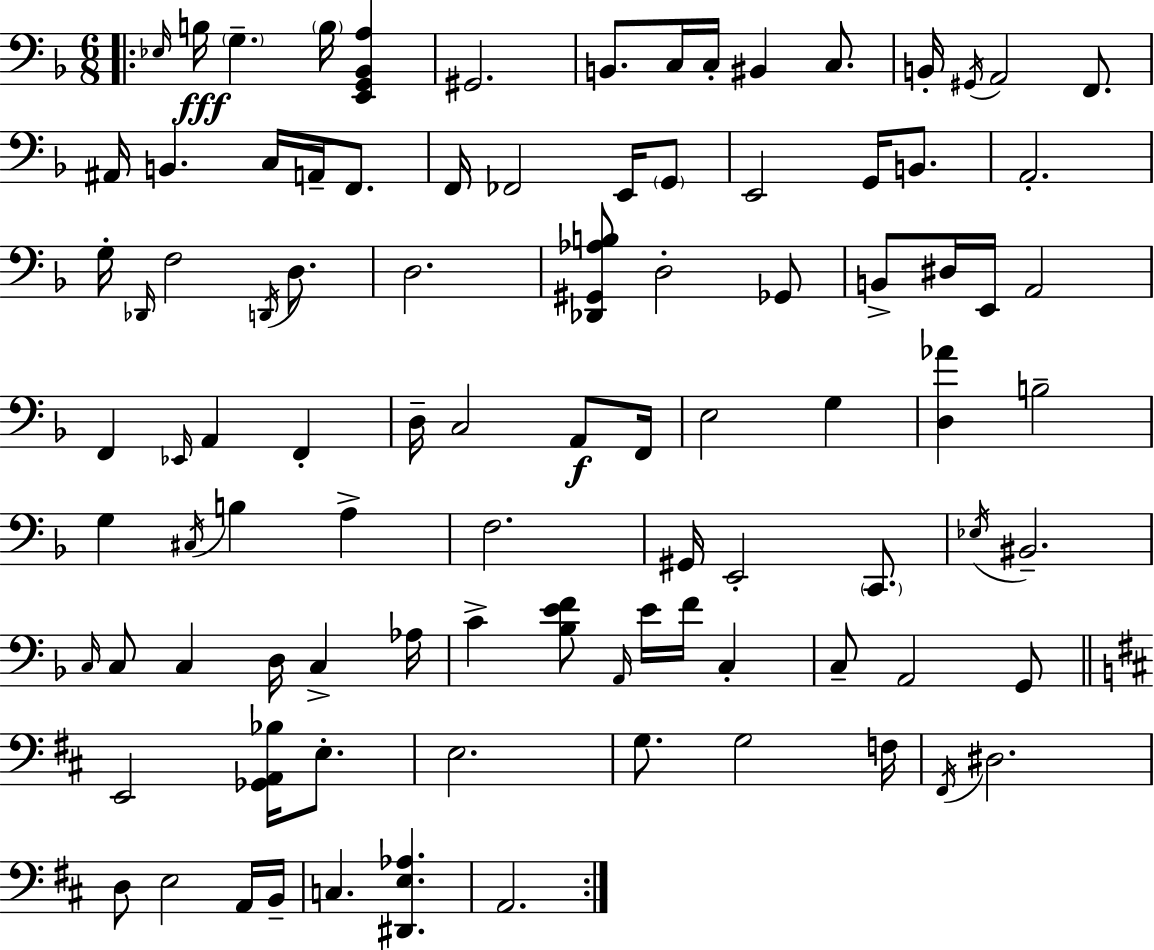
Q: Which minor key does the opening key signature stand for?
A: D minor